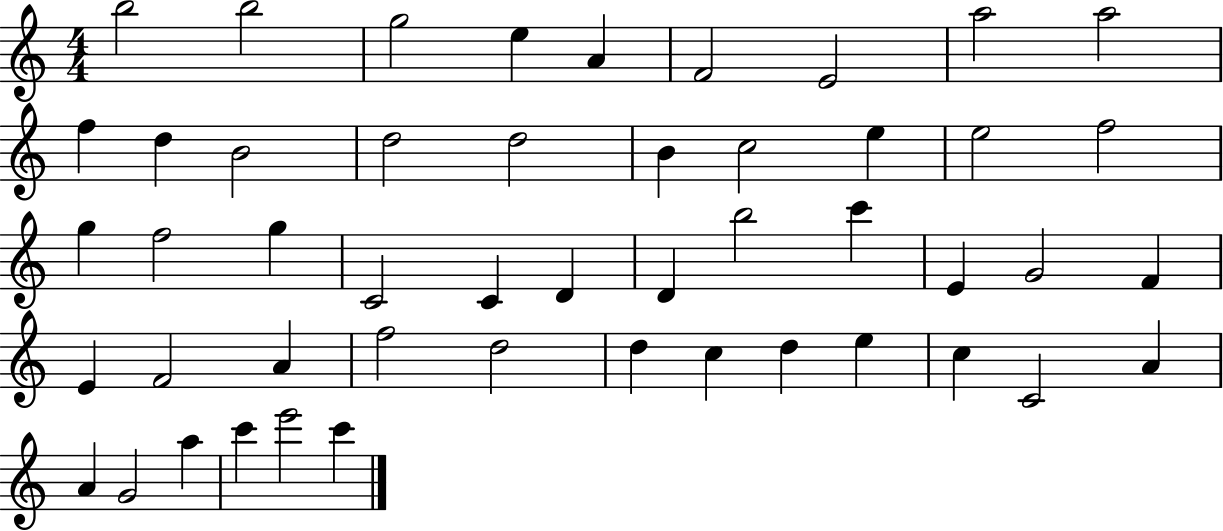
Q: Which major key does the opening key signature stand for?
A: C major